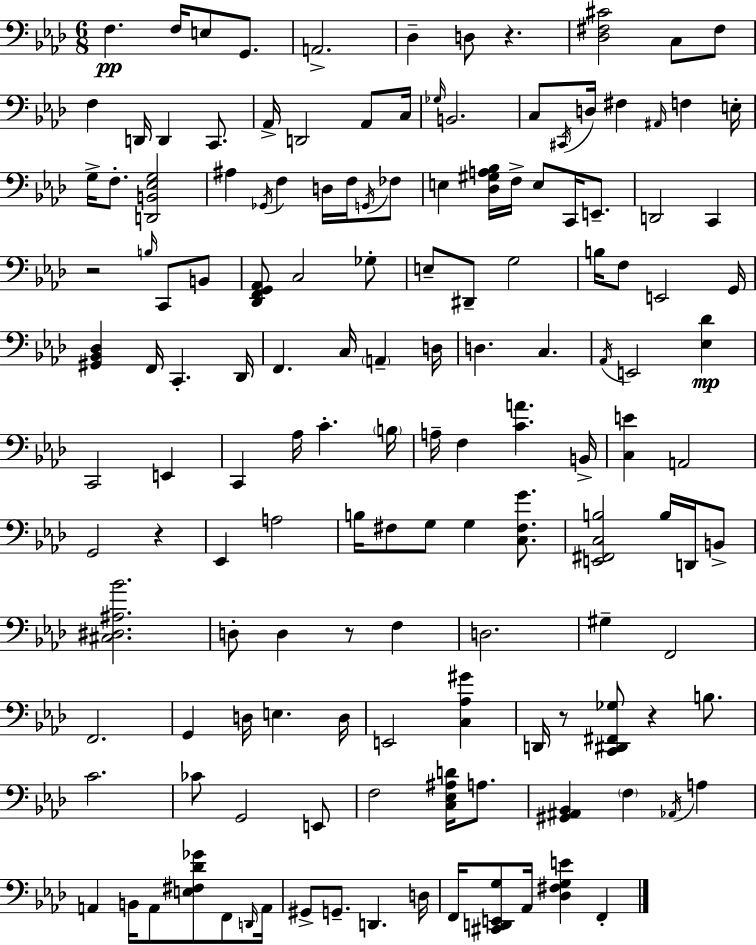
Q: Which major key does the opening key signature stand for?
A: Ab major